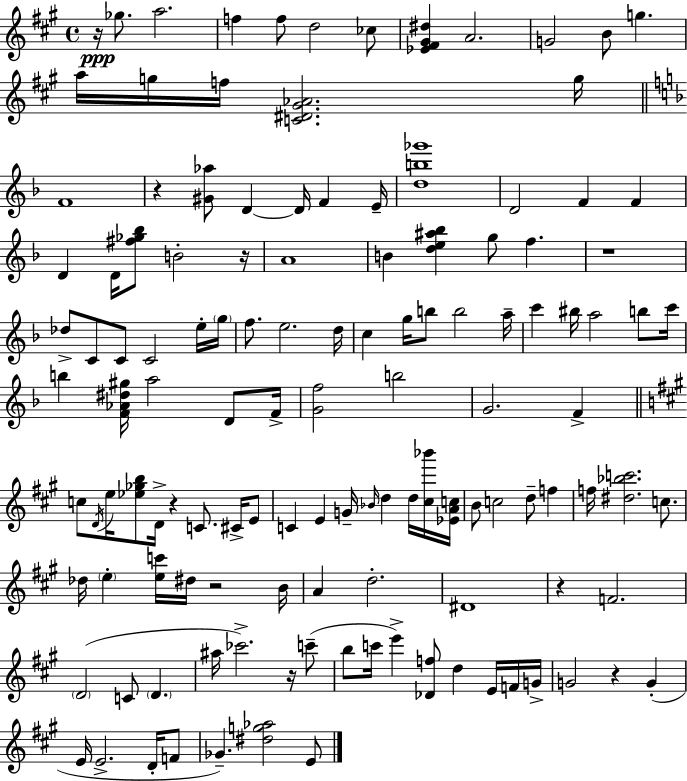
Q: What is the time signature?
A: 4/4